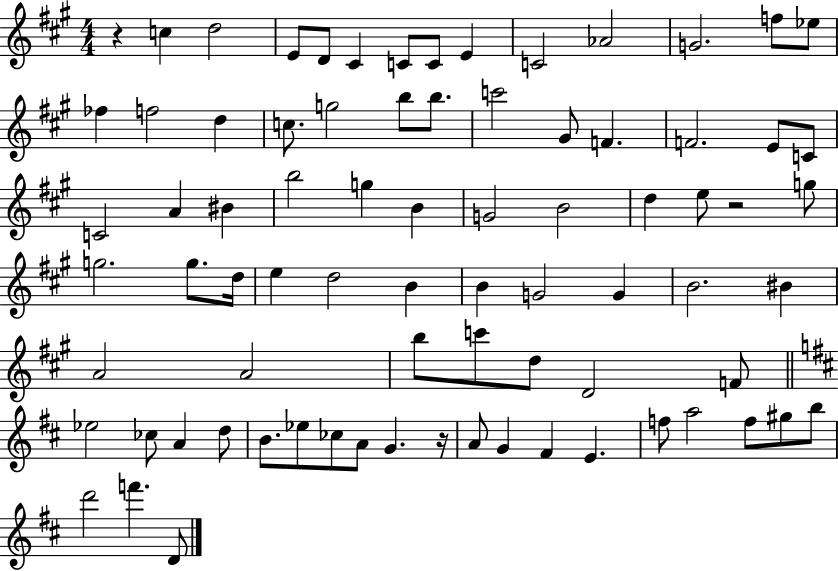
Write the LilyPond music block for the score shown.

{
  \clef treble
  \numericTimeSignature
  \time 4/4
  \key a \major
  r4 c''4 d''2 | e'8 d'8 cis'4 c'8 c'8 e'4 | c'2 aes'2 | g'2. f''8 ees''8 | \break fes''4 f''2 d''4 | c''8. g''2 b''8 b''8. | c'''2 gis'8 f'4. | f'2. e'8 c'8 | \break c'2 a'4 bis'4 | b''2 g''4 b'4 | g'2 b'2 | d''4 e''8 r2 g''8 | \break g''2. g''8. d''16 | e''4 d''2 b'4 | b'4 g'2 g'4 | b'2. bis'4 | \break a'2 a'2 | b''8 c'''8 d''8 d'2 f'8 | \bar "||" \break \key b \minor ees''2 ces''8 a'4 d''8 | b'8. ees''8 ces''8 a'8 g'4. r16 | a'8 g'4 fis'4 e'4. | f''8 a''2 f''8 gis''8 b''8 | \break d'''2 f'''4. d'8 | \bar "|."
}